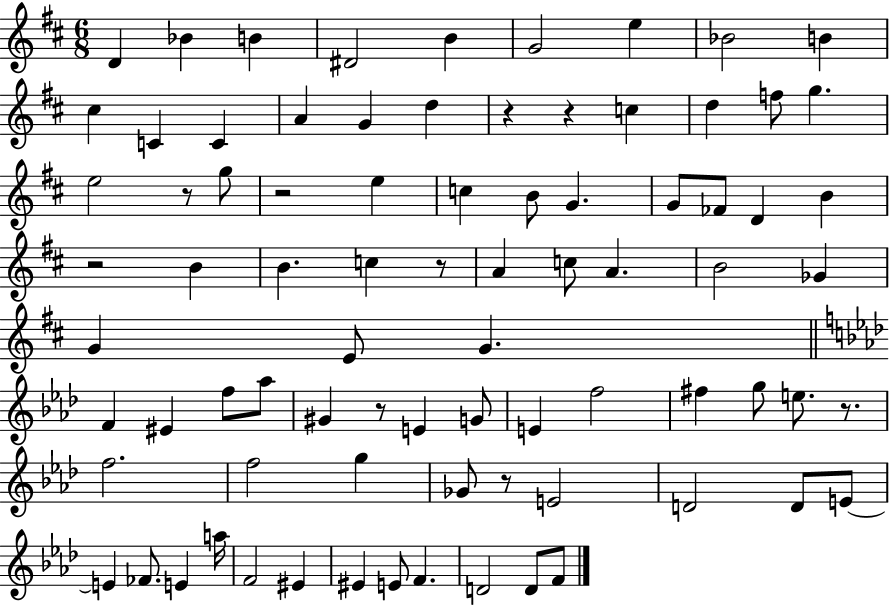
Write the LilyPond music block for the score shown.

{
  \clef treble
  \numericTimeSignature
  \time 6/8
  \key d \major
  d'4 bes'4 b'4 | dis'2 b'4 | g'2 e''4 | bes'2 b'4 | \break cis''4 c'4 c'4 | a'4 g'4 d''4 | r4 r4 c''4 | d''4 f''8 g''4. | \break e''2 r8 g''8 | r2 e''4 | c''4 b'8 g'4. | g'8 fes'8 d'4 b'4 | \break r2 b'4 | b'4. c''4 r8 | a'4 c''8 a'4. | b'2 ges'4 | \break g'4 e'8 g'4. | \bar "||" \break \key aes \major f'4 eis'4 f''8 aes''8 | gis'4 r8 e'4 g'8 | e'4 f''2 | fis''4 g''8 e''8. r8. | \break f''2. | f''2 g''4 | ges'8 r8 e'2 | d'2 d'8 e'8~ | \break e'4 fes'8. e'4 a''16 | f'2 eis'4 | eis'4 e'8 f'4. | d'2 d'8 f'8 | \break \bar "|."
}